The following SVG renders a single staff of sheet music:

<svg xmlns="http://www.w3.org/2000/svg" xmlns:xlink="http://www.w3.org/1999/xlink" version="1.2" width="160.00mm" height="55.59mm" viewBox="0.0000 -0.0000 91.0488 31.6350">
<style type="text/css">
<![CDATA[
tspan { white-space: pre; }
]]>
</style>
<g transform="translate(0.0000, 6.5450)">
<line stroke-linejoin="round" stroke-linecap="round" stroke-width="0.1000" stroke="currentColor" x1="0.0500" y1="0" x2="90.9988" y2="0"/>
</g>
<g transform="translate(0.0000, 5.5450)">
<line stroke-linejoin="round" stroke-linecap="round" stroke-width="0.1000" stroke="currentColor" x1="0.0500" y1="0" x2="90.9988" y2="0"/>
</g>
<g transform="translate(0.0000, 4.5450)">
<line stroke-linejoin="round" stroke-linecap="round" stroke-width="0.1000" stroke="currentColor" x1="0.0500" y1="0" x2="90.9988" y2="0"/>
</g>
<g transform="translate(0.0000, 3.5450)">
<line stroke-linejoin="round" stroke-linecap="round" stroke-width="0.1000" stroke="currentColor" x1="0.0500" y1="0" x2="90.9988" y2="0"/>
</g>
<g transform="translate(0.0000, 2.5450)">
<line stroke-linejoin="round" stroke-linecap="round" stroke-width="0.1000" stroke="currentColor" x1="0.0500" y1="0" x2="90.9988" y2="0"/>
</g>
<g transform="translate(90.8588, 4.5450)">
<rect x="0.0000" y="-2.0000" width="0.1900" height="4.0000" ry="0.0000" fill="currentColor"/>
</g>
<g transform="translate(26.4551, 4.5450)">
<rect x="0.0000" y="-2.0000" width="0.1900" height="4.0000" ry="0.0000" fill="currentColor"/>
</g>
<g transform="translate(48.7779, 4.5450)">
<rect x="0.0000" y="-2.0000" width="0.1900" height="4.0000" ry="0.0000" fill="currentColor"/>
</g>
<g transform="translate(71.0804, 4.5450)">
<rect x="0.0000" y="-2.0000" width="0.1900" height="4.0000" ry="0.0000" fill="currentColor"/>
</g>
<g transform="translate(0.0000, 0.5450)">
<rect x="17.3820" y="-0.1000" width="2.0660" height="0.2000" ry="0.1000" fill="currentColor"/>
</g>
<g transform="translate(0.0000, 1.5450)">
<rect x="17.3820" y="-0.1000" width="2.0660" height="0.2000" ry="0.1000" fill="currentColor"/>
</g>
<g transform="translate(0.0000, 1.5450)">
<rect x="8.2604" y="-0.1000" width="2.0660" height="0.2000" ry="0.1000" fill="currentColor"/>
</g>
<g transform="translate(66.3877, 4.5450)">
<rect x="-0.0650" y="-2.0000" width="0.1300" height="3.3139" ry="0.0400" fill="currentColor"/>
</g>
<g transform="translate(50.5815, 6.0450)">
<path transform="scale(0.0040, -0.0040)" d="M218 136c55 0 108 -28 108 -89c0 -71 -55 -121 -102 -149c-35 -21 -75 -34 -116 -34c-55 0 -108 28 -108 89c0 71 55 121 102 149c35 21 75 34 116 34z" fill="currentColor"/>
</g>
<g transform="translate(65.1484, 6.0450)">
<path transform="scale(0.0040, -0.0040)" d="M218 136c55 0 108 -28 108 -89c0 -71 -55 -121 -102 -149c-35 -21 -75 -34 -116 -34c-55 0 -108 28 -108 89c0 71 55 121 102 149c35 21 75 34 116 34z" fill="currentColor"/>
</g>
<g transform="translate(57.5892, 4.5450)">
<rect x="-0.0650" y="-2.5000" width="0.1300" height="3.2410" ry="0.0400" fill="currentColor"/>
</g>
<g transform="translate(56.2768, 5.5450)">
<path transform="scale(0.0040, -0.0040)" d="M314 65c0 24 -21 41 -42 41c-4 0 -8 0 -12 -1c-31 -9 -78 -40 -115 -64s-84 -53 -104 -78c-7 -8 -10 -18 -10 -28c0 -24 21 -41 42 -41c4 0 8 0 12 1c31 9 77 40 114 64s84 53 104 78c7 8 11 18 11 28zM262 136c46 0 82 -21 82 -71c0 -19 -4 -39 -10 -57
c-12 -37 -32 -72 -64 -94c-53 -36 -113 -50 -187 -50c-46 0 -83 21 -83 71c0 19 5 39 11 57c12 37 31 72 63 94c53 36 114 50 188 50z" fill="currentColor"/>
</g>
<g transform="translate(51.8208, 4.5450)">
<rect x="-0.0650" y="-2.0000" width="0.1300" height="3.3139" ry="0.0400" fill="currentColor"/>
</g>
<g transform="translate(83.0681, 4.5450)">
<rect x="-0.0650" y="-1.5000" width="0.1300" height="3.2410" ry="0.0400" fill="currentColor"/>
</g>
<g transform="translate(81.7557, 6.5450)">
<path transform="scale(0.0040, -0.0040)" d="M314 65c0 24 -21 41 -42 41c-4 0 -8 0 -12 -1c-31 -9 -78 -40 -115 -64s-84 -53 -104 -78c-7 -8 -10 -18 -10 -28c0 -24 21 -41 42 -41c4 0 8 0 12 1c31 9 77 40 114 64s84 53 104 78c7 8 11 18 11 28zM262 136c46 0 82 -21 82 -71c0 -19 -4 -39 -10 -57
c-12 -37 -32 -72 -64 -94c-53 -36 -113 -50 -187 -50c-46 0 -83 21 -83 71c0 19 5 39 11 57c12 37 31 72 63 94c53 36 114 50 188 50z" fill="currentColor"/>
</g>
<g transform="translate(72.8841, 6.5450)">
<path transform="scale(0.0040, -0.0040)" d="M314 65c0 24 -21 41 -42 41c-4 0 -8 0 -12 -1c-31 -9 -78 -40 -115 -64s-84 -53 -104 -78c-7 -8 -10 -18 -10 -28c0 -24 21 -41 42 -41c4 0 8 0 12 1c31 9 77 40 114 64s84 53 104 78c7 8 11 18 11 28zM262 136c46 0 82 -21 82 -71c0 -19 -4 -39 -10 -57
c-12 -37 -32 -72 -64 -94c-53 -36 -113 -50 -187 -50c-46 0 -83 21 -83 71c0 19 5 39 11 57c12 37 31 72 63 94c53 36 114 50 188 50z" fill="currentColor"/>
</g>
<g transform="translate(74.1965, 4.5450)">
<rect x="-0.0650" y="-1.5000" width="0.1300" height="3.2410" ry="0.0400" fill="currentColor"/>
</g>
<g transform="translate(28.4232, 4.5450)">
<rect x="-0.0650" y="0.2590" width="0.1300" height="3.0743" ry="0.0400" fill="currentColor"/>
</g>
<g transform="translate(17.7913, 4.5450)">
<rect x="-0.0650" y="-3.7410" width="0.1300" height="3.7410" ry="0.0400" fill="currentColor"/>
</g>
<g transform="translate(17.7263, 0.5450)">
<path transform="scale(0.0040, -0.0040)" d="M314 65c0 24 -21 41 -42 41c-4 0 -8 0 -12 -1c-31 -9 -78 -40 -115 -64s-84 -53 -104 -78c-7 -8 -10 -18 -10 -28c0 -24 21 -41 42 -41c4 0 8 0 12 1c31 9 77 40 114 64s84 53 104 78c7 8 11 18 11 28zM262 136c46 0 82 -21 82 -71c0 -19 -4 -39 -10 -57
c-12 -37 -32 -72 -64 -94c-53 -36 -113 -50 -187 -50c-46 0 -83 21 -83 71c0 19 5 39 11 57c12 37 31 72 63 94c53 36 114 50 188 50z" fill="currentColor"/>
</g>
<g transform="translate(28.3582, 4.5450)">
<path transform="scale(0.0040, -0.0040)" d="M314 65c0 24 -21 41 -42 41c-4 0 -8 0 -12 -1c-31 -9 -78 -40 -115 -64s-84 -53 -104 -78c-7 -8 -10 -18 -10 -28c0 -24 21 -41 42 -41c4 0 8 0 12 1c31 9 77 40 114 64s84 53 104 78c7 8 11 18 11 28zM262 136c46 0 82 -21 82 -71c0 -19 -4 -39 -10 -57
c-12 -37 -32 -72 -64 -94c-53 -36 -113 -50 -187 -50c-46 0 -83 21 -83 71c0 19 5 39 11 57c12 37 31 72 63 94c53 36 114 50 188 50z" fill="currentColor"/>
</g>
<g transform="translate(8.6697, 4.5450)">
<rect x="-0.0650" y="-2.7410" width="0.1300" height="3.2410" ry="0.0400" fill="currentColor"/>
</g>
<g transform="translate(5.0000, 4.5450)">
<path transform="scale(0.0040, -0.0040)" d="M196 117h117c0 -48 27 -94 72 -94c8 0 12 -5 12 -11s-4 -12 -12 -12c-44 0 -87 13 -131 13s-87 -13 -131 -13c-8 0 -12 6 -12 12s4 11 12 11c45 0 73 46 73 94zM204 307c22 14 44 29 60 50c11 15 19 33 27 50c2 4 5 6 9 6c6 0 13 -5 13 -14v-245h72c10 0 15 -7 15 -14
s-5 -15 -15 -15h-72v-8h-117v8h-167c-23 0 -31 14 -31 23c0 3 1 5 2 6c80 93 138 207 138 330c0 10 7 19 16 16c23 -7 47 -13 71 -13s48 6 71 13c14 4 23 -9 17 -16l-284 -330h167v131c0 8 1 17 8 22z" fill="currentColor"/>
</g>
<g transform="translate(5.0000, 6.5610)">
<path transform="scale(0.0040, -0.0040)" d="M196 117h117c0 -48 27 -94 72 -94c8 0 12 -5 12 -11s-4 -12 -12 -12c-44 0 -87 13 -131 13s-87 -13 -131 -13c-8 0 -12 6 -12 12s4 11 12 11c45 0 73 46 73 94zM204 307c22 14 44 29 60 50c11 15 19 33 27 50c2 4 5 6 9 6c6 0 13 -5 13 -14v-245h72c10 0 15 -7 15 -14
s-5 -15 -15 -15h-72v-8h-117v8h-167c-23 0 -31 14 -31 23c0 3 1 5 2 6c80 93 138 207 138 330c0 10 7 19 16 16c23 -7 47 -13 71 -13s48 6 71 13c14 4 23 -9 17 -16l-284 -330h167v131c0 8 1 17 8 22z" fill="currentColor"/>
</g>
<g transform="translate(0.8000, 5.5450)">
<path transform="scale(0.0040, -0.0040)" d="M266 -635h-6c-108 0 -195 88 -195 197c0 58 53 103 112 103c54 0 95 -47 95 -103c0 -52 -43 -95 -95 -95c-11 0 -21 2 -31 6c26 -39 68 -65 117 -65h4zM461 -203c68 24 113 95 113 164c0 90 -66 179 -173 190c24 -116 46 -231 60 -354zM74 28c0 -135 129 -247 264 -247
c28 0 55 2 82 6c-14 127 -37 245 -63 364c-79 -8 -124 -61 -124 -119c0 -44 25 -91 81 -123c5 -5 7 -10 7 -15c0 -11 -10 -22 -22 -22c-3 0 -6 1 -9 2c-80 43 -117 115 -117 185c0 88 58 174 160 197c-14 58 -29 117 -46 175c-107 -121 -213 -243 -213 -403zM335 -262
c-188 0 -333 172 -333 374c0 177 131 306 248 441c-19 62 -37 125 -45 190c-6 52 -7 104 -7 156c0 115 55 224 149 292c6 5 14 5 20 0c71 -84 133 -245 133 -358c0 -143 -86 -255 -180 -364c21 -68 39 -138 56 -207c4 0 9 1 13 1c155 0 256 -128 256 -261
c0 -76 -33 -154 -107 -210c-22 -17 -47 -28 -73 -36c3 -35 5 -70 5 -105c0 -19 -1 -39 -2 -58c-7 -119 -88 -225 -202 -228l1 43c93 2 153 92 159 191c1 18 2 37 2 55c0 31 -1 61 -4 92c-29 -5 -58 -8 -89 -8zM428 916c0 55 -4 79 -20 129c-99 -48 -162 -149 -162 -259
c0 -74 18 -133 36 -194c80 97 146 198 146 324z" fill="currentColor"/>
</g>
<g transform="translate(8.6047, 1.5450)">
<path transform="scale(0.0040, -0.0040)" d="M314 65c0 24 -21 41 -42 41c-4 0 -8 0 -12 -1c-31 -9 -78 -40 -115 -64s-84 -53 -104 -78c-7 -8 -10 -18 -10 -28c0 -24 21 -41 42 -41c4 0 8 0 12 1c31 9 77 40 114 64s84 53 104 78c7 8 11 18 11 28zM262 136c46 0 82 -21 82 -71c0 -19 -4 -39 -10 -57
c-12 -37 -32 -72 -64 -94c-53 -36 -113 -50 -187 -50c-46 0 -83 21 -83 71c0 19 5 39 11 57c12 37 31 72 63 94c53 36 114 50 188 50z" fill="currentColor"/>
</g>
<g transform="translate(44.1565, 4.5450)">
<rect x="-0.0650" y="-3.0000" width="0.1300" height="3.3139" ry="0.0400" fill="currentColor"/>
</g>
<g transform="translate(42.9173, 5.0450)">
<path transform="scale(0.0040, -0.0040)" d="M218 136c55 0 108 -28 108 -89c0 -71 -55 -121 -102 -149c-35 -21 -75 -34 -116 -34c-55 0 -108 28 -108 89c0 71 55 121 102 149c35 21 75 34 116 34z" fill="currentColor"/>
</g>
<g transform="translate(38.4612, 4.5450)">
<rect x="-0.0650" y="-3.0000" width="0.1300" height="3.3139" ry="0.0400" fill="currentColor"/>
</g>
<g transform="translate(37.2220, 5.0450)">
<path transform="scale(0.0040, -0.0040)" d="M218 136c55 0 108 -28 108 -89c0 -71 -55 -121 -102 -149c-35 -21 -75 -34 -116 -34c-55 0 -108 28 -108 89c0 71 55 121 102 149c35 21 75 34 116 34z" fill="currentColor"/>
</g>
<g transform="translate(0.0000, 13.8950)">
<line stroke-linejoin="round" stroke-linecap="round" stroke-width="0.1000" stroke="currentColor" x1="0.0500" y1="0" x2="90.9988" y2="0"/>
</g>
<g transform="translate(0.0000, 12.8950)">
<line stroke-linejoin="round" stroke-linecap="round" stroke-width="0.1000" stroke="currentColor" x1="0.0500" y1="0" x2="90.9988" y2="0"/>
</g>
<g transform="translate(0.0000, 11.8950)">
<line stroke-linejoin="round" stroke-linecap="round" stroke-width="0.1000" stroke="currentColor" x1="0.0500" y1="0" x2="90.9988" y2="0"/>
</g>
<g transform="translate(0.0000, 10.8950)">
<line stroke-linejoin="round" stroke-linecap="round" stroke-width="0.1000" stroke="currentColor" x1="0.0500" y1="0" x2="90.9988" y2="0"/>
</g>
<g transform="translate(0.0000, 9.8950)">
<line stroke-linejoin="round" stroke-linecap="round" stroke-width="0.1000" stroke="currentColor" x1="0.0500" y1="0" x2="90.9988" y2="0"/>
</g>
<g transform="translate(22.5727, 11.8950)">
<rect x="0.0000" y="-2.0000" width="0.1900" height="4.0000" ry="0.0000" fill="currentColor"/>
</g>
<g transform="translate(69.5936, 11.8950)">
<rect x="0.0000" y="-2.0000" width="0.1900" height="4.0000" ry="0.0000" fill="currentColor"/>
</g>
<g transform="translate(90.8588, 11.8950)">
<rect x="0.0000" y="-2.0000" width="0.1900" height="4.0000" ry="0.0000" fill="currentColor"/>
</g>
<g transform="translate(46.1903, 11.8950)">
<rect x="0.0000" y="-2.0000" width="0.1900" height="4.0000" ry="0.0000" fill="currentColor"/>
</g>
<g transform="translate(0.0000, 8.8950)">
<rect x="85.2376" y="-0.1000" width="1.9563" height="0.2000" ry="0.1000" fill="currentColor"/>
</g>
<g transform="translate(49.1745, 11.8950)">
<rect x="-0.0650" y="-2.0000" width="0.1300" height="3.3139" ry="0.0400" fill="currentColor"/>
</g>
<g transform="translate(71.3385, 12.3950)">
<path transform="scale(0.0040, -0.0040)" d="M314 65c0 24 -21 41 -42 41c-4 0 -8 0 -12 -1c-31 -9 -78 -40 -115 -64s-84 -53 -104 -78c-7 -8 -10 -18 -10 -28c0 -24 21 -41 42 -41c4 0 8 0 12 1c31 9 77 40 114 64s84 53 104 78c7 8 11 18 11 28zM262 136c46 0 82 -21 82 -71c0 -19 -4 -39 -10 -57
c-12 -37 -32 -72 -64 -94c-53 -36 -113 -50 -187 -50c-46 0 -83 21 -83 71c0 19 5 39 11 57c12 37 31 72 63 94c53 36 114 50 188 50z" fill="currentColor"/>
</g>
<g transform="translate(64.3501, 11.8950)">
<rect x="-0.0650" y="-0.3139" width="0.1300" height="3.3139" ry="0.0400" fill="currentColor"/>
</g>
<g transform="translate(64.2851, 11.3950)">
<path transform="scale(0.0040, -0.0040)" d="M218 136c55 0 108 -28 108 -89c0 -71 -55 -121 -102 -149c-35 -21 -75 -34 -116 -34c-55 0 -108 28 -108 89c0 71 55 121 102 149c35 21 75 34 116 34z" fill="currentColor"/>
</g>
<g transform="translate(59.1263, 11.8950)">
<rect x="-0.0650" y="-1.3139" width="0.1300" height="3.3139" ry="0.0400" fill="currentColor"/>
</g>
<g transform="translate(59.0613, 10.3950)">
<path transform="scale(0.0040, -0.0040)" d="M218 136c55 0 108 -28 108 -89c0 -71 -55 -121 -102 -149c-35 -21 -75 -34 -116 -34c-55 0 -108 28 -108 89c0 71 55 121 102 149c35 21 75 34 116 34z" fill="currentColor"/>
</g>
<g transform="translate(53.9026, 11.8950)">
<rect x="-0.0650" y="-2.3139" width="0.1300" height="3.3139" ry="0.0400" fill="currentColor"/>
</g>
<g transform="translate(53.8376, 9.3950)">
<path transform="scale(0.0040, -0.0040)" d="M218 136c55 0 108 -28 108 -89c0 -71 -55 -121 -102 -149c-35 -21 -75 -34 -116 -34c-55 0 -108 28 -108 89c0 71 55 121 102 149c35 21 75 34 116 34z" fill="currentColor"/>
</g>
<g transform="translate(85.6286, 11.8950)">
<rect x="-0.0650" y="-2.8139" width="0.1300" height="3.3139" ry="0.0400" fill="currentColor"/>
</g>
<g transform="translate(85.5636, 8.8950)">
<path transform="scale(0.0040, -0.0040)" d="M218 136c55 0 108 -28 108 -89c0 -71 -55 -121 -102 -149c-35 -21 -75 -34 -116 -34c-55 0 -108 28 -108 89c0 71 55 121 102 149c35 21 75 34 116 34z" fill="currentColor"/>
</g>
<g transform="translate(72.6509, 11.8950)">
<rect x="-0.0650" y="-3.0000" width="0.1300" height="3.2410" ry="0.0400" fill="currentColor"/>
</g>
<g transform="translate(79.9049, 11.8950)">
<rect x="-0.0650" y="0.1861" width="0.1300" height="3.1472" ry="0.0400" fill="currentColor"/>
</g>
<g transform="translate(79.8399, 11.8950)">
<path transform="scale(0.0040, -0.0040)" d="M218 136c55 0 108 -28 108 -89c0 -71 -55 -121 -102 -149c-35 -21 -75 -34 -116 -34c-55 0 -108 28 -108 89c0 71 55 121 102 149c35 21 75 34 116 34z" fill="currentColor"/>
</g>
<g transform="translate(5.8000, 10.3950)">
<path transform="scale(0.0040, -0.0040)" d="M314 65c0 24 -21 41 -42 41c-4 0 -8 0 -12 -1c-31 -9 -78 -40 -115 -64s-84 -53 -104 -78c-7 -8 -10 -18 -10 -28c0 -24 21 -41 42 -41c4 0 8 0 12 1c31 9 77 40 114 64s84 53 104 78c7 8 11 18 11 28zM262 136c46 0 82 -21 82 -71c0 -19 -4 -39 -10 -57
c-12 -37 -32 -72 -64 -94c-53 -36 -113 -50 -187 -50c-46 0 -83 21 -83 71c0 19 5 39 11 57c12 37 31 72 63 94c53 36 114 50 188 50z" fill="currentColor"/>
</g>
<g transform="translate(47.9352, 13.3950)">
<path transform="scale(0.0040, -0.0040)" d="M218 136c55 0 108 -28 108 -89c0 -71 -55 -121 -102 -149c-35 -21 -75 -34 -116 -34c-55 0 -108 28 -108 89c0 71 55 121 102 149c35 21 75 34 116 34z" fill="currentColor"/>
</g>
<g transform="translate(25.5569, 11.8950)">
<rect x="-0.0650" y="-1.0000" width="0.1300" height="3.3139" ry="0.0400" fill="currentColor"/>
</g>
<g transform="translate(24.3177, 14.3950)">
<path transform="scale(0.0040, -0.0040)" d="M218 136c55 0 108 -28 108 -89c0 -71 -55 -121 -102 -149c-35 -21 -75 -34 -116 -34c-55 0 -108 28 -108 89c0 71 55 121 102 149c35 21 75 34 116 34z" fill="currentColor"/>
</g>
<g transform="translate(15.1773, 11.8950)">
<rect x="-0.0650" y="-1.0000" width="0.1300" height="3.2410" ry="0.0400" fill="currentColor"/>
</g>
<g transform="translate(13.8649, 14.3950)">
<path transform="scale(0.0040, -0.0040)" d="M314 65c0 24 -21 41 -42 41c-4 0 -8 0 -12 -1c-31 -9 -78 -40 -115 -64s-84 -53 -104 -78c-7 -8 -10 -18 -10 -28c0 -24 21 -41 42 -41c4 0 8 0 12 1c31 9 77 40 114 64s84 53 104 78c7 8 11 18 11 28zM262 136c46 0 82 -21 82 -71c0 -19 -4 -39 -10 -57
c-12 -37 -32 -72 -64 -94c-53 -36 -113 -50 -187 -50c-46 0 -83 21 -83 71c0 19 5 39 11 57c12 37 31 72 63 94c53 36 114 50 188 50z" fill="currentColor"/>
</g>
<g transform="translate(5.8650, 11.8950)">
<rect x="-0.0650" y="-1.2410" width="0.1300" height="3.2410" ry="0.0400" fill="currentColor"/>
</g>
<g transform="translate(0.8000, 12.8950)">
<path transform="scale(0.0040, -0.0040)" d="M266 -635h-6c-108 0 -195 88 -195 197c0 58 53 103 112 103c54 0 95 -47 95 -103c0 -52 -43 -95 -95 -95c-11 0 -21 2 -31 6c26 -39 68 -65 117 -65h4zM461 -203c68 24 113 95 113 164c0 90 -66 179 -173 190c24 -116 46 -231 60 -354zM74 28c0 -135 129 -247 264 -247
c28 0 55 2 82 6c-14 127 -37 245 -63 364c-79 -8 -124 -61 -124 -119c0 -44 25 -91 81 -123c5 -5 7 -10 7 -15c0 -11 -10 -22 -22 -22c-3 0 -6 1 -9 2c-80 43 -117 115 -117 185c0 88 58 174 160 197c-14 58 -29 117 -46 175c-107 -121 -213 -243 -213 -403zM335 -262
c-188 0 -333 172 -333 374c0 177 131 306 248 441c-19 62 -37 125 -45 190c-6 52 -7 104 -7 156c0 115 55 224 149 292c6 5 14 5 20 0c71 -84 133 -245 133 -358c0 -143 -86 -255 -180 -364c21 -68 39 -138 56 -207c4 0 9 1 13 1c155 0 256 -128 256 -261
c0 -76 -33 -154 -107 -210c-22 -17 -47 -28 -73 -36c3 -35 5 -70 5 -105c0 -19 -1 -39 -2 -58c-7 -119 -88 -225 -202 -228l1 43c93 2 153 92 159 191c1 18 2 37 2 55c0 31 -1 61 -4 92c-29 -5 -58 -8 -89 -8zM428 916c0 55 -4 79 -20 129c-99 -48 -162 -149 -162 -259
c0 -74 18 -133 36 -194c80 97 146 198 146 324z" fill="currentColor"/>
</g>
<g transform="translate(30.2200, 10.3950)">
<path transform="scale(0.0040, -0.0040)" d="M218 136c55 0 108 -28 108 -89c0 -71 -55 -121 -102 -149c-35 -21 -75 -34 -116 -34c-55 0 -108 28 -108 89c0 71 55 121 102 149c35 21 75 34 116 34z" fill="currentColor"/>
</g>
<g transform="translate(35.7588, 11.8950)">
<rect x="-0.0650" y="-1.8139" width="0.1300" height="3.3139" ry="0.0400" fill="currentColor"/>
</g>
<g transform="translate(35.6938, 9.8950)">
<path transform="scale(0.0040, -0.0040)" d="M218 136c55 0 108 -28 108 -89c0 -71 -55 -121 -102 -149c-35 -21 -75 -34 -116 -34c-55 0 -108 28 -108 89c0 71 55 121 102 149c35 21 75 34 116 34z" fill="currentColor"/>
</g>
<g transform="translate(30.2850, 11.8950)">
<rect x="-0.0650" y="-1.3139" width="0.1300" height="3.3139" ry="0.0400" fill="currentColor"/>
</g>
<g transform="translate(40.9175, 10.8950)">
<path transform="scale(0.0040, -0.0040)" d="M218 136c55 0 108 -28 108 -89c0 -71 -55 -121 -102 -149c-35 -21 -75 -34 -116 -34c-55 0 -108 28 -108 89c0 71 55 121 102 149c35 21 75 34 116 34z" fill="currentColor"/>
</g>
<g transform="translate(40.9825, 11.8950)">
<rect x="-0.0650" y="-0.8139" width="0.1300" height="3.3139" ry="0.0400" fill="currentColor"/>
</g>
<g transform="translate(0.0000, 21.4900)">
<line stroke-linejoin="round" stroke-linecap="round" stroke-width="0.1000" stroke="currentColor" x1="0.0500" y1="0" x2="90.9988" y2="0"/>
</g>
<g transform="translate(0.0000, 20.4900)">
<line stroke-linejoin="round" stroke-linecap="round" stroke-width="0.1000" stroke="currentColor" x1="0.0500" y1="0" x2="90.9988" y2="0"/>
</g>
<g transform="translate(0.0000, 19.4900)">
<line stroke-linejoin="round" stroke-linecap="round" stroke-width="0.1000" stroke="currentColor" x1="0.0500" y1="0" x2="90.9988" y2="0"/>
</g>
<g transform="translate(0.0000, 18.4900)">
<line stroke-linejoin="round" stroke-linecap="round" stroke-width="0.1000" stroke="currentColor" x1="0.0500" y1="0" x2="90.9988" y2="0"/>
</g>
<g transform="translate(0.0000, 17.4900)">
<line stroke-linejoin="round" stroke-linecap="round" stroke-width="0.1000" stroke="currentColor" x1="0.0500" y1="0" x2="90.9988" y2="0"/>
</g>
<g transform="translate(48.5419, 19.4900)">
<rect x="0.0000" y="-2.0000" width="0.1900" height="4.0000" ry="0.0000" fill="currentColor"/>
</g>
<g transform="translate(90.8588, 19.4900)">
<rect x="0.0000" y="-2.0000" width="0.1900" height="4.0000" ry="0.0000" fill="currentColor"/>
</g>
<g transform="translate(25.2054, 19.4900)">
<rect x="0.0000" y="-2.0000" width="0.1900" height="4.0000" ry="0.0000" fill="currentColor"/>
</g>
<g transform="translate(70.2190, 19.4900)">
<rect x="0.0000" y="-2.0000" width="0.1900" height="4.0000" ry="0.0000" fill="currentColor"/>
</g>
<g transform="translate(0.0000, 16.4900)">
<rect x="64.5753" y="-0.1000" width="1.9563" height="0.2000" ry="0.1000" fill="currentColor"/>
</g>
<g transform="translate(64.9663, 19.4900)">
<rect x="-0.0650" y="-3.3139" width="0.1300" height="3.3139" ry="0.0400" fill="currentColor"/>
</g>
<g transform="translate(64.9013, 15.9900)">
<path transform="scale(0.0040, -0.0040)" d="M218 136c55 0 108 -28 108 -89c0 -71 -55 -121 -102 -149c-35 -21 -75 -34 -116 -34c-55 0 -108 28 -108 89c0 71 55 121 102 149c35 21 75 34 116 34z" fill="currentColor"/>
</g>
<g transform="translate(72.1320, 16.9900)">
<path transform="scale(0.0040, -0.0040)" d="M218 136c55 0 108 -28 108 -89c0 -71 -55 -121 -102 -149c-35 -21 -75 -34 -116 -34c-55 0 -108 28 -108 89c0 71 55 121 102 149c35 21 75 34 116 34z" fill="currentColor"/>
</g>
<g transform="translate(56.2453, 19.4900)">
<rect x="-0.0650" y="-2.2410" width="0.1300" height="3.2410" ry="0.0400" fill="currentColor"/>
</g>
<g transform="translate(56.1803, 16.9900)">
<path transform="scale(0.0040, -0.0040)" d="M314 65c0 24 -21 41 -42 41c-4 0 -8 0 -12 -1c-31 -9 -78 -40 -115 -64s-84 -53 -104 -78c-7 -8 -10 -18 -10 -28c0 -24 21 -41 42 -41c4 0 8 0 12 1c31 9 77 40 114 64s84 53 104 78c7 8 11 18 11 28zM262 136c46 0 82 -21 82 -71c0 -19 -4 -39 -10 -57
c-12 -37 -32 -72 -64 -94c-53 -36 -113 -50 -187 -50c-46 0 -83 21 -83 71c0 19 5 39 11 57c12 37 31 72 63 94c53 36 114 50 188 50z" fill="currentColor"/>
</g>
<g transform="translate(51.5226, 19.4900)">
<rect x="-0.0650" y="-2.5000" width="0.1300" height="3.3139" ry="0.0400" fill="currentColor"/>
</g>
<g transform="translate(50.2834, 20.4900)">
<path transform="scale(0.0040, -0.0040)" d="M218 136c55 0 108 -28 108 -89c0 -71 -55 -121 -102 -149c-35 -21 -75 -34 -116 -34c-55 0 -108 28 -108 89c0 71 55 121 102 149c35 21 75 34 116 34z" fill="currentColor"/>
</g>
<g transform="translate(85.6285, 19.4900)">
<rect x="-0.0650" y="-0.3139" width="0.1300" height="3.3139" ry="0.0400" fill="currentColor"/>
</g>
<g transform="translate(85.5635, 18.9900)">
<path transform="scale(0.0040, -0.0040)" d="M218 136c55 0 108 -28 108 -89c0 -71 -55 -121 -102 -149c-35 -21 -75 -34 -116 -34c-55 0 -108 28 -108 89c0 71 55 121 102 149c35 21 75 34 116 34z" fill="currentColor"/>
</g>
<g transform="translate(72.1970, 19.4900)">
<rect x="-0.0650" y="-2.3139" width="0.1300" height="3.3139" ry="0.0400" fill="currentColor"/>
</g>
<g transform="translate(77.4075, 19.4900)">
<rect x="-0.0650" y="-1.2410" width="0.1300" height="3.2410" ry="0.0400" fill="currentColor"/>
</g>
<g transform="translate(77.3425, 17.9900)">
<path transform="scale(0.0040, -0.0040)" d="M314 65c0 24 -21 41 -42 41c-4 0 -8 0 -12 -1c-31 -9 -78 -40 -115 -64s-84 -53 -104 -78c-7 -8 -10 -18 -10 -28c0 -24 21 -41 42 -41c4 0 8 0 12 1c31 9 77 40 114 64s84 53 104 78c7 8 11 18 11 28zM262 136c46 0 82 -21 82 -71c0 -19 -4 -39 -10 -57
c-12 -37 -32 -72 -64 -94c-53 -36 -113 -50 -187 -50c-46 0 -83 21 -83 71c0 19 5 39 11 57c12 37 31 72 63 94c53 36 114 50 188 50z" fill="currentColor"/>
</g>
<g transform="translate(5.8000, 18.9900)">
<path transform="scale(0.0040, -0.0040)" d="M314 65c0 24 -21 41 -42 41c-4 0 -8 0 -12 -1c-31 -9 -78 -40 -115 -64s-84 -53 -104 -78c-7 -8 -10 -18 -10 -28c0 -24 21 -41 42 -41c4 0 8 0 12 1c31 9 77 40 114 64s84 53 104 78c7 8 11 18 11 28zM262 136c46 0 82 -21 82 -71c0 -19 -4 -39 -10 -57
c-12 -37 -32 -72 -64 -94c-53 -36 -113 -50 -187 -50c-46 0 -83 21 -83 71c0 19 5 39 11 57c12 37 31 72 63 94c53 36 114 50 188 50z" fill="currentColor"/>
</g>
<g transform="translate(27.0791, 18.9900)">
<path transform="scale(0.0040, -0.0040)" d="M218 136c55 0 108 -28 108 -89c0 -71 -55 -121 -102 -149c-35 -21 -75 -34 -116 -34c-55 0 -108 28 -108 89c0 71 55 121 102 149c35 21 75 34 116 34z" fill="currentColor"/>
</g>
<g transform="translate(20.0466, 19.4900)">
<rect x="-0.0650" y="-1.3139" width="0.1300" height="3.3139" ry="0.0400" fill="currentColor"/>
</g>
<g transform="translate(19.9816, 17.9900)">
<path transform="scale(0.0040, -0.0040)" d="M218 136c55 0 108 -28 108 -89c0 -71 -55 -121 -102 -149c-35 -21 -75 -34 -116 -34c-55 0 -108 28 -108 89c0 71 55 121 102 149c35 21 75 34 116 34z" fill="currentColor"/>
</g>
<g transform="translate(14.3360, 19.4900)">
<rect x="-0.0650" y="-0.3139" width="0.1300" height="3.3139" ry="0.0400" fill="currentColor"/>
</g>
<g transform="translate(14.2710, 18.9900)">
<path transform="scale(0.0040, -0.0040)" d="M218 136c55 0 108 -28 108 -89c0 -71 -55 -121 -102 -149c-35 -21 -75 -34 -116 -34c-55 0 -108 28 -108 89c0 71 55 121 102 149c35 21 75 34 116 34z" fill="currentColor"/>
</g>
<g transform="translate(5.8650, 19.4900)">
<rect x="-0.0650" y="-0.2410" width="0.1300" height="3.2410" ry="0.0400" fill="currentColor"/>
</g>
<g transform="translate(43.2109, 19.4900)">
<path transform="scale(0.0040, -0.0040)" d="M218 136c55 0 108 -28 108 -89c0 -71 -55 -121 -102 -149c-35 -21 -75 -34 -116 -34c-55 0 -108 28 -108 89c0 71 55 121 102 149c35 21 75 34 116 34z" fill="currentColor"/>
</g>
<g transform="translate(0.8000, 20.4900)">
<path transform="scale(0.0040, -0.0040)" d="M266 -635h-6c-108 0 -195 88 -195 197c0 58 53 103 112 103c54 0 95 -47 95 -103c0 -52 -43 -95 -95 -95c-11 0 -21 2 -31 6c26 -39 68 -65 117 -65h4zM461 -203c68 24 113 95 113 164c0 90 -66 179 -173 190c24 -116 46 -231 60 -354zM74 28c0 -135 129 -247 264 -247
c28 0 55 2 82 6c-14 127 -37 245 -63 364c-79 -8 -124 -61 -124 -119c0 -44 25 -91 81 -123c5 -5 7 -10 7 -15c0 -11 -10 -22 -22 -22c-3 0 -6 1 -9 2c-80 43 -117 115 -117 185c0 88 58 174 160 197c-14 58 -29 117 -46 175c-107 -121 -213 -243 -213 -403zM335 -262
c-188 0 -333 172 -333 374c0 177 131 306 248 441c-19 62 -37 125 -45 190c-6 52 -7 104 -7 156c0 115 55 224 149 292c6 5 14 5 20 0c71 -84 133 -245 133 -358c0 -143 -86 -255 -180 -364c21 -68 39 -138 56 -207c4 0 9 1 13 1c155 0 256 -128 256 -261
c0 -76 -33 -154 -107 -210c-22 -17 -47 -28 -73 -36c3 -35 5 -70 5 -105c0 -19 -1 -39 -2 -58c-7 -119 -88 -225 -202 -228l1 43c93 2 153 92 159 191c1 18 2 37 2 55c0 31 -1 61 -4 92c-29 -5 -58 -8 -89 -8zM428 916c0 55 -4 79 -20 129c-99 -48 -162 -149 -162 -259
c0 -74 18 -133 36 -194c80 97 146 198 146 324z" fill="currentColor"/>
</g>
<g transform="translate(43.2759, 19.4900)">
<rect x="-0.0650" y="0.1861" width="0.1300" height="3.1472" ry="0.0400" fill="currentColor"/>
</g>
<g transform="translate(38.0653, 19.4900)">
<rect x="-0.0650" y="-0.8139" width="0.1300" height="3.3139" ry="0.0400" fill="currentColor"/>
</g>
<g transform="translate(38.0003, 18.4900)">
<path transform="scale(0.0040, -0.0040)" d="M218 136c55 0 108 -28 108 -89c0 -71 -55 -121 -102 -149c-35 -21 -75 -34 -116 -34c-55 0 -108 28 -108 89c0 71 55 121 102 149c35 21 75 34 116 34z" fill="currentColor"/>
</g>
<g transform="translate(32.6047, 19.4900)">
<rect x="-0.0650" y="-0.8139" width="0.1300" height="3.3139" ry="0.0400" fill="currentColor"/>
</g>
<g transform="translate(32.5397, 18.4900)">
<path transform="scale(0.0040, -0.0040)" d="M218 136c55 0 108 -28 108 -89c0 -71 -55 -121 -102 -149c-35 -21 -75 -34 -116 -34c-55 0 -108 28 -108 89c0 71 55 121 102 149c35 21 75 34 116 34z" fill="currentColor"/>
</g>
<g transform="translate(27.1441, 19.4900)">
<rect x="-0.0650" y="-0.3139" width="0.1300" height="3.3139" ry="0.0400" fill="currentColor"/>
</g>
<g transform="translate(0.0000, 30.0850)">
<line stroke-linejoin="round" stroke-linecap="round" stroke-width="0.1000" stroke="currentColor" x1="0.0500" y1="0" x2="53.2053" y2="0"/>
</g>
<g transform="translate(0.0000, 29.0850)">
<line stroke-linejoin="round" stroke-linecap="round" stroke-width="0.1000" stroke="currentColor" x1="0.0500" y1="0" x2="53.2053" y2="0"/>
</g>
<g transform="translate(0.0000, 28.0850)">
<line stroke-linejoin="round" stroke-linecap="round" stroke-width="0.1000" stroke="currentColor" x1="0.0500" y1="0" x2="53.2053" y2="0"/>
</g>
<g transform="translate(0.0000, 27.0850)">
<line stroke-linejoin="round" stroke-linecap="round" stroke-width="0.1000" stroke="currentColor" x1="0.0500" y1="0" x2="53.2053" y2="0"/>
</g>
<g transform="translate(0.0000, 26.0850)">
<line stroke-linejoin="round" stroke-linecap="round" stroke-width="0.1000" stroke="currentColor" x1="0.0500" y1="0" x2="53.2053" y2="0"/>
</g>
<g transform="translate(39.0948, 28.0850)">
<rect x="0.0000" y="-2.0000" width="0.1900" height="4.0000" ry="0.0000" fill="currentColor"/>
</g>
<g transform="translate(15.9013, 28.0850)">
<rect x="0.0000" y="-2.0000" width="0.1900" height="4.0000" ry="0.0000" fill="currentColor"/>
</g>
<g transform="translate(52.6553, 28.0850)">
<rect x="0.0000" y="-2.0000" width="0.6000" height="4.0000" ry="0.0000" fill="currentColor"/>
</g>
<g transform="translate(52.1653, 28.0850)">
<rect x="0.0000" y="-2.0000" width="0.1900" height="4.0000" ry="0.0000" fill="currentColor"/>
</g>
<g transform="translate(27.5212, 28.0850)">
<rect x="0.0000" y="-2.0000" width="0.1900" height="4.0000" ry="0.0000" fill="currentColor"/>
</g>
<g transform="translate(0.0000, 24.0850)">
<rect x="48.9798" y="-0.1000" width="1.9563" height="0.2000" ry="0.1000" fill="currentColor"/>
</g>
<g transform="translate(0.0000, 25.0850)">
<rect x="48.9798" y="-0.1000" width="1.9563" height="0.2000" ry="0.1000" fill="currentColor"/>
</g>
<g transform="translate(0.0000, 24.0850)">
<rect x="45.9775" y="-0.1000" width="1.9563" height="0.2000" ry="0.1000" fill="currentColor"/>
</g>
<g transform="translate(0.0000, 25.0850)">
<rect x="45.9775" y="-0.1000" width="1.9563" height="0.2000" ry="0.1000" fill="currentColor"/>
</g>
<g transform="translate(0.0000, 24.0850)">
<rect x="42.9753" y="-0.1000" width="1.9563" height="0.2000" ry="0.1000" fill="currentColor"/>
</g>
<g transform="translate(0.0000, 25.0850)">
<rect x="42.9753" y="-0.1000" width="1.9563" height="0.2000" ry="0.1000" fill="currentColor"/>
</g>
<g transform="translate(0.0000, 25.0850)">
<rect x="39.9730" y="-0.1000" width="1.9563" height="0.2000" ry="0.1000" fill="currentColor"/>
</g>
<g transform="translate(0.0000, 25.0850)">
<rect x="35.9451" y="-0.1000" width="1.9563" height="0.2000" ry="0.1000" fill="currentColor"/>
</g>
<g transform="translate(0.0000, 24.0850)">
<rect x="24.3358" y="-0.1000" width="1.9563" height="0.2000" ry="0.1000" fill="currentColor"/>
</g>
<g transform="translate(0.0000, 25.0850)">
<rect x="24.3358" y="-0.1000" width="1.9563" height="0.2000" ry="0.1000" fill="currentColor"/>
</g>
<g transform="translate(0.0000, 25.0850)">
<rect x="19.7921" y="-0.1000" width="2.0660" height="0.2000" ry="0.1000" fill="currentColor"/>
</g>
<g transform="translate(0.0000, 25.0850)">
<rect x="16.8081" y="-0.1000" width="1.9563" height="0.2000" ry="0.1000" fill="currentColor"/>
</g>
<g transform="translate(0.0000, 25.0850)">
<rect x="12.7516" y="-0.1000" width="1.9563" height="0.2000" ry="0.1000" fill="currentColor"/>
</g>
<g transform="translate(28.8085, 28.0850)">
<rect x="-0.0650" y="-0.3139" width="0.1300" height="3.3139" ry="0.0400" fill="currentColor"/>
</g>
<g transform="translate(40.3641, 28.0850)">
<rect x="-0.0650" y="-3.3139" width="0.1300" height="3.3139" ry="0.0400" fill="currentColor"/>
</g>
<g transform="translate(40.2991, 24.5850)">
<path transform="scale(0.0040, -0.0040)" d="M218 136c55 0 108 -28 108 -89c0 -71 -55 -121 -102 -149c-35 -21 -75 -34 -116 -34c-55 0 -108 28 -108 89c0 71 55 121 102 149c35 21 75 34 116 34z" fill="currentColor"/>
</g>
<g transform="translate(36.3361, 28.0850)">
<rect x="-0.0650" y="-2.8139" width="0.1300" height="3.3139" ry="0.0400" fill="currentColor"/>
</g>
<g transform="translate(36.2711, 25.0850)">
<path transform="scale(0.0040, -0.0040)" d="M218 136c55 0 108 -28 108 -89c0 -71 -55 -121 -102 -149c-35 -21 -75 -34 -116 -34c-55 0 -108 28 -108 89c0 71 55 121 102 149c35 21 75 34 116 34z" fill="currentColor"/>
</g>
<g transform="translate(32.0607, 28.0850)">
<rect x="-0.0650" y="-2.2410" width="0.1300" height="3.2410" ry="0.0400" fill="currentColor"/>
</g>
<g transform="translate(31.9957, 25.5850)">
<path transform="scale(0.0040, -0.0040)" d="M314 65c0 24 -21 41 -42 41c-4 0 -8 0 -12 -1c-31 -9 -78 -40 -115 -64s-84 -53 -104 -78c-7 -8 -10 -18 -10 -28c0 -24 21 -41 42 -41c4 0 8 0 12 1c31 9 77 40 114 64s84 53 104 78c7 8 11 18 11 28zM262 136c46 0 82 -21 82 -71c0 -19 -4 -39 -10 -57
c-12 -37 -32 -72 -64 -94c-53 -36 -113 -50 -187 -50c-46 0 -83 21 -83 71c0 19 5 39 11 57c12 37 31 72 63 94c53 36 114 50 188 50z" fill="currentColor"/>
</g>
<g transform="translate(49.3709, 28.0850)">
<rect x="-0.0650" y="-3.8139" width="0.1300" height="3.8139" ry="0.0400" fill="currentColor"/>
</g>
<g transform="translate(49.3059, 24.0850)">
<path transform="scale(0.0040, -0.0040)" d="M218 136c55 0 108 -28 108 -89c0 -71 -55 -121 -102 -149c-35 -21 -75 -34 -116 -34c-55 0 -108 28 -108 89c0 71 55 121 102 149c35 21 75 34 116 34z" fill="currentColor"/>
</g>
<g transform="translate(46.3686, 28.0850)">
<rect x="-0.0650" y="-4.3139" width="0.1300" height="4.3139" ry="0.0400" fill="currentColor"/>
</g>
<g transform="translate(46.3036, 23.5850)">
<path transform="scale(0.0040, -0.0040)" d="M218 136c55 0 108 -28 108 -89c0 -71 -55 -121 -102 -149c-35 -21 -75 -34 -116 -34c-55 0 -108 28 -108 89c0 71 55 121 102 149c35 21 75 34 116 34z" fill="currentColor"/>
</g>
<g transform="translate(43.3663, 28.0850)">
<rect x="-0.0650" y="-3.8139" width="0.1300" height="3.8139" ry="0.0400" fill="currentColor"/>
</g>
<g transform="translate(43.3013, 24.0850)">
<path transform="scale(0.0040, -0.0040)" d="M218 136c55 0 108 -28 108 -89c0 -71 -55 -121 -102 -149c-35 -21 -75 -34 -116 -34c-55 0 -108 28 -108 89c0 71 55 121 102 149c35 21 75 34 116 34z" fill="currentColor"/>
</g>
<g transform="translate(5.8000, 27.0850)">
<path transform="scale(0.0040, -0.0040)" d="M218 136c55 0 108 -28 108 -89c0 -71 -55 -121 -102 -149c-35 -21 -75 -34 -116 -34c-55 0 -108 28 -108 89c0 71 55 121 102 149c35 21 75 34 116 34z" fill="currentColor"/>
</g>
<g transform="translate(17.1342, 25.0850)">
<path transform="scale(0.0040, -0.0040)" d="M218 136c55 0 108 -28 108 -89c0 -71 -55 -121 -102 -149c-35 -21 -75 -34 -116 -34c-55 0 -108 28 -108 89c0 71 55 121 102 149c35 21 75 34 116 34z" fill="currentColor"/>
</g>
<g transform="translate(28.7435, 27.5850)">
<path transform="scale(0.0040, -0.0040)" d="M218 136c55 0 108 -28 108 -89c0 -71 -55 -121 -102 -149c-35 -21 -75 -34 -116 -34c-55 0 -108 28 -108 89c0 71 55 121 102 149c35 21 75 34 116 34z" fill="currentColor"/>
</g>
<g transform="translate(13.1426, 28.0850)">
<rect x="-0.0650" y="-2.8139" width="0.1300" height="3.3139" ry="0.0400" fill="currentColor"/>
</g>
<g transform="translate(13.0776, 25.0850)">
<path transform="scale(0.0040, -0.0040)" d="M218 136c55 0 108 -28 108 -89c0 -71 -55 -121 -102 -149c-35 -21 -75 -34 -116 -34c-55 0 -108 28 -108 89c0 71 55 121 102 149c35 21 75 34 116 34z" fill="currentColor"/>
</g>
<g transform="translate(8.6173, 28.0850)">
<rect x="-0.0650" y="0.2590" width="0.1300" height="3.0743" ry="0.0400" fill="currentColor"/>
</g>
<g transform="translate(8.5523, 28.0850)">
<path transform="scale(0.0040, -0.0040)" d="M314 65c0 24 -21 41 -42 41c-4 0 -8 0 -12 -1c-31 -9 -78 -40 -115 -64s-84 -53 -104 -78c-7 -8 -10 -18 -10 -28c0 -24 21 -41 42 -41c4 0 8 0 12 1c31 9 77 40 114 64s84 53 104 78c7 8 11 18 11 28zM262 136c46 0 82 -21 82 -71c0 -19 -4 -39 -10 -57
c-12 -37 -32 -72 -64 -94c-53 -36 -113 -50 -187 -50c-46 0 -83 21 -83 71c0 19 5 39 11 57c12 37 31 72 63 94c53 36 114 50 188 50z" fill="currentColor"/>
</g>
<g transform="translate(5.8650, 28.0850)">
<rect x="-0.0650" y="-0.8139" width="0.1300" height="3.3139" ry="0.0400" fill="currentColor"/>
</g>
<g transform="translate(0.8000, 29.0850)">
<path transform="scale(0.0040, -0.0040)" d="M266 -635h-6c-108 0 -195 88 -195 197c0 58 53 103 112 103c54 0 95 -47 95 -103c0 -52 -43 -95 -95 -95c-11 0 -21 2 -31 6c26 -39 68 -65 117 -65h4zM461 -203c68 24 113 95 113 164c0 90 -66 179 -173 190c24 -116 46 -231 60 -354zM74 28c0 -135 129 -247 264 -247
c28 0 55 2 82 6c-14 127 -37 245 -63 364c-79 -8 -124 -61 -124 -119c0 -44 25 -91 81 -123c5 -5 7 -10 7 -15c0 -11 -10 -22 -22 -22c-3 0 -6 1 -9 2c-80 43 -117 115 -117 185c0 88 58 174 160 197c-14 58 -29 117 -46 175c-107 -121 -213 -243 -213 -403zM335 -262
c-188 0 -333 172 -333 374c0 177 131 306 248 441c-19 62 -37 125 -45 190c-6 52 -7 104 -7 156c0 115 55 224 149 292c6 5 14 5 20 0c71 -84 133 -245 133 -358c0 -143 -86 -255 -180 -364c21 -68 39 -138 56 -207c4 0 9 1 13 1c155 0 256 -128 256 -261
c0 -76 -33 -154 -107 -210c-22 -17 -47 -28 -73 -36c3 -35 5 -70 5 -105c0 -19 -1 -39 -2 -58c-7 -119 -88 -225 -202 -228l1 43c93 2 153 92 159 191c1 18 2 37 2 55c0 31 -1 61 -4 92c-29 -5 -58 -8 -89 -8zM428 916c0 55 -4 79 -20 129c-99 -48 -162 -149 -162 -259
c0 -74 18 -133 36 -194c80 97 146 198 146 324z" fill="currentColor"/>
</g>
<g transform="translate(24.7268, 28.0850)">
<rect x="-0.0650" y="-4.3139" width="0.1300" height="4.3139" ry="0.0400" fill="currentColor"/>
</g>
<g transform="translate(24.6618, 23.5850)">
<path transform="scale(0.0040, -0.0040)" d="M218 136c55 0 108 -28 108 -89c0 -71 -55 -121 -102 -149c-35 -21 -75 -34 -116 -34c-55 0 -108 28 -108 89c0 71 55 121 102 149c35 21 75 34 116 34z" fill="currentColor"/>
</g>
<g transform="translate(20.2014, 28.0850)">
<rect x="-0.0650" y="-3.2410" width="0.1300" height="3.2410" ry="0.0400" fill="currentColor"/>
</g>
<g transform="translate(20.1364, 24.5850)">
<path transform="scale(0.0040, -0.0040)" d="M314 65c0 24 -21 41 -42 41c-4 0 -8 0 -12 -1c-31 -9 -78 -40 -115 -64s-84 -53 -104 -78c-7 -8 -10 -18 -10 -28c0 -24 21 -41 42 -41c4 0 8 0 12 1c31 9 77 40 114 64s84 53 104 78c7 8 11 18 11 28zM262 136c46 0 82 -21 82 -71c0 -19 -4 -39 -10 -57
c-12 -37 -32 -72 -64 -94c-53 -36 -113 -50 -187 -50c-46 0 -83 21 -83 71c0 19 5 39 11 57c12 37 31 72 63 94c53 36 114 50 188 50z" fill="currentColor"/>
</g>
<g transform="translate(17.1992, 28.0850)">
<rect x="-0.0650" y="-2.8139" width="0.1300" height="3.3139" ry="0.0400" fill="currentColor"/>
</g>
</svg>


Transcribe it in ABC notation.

X:1
T:
M:4/4
L:1/8
K:C
a4 c'4 | B4 A2 A2 | F2 G4 F2 | E4 E4 |
e4 D4 | D2 e2 f2 d2 | F2 g2 e2 c2 | A4 B2 a2 |
c4 c2 e2 | c2 d2 d2 B2 | G2 g4 b2 | g2 e4 c2 |
d2 B4 a2 | a2 b4 d'2 | c2 g4 a2 | b2 c'2 d'2 c'2 |]